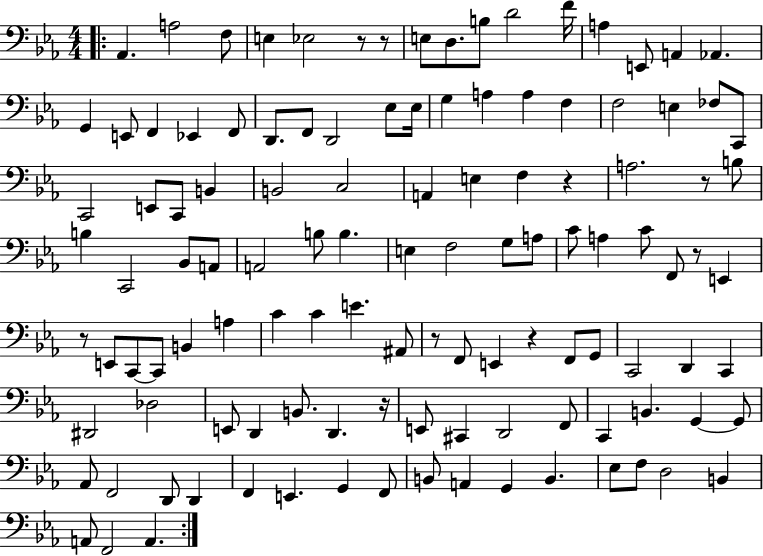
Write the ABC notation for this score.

X:1
T:
M:4/4
L:1/8
K:Eb clef=bass
|: A,,3 =A,4 F, | =E,2 _E,4 z z | =E, D,3/2 =B, D4 F/2 | =A,2 =E,, =A,,2 _A,,3 |
G,,2 =E,, F,,2 _E,,2 F,, | D,,3/2 F,, D,,4 E, E,/2 | G,2 =A,2 =A,2 F,2 | F,4 =E,2 _F, C,, |
C,,4 =E,, C,, =B,,2 | =B,,4 C,4 | =A,,2 =E,2 F,2 z2 | =A,6 z =B, |
=B,2 C,,4 _B,, =A,, | =A,,4 =B, =B,3 | =E,2 F,4 G, =A, | C =A,2 C F,, z =E,,2 |
z =E,, C,,- C,, =B,,2 =A,2 | C2 C2 =E3 ^A,, | z F,, =E,,2 z2 F,, G,, | C,,4 D,,2 C,,2 |
^D,,4 _D,4 | =E,, D,,2 =B,,3/2 D,,3 z/2 | =E,, ^C,,2 D,,4 F,, | C,,2 =B,,3 G,,2- G,, |
A,, F,,4 D,, D,,2 | F,,2 =E,,3 G,,2 F,, | =B,, =A,,2 G,,2 =B,,3 | E, F, D,4 =B,,2 |
=A,, F,,4 =A,,3 :|